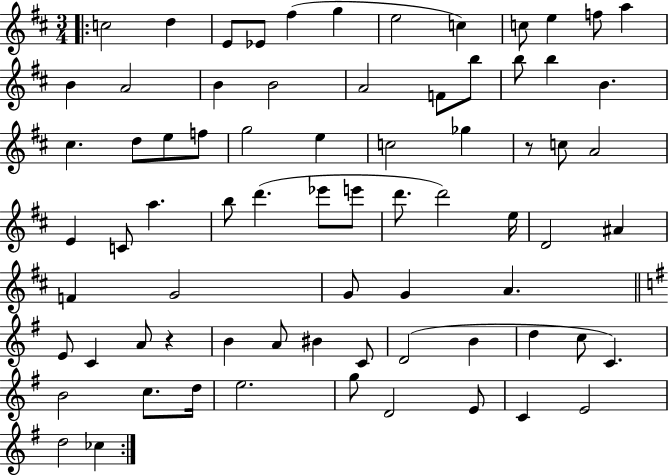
C5/h D5/q E4/e Eb4/e F#5/q G5/q E5/h C5/q C5/e E5/q F5/e A5/q B4/q A4/h B4/q B4/h A4/h F4/e B5/e B5/e B5/q B4/q. C#5/q. D5/e E5/e F5/e G5/h E5/q C5/h Gb5/q R/e C5/e A4/h E4/q C4/e A5/q. B5/e D6/q. Eb6/e E6/e D6/e. D6/h E5/s D4/h A#4/q F4/q G4/h G4/e G4/q A4/q. E4/e C4/q A4/e R/q B4/q A4/e B#4/q C4/e D4/h B4/q D5/q C5/e C4/q. B4/h C5/e. D5/s E5/h. G5/e D4/h E4/e C4/q E4/h D5/h Cb5/q